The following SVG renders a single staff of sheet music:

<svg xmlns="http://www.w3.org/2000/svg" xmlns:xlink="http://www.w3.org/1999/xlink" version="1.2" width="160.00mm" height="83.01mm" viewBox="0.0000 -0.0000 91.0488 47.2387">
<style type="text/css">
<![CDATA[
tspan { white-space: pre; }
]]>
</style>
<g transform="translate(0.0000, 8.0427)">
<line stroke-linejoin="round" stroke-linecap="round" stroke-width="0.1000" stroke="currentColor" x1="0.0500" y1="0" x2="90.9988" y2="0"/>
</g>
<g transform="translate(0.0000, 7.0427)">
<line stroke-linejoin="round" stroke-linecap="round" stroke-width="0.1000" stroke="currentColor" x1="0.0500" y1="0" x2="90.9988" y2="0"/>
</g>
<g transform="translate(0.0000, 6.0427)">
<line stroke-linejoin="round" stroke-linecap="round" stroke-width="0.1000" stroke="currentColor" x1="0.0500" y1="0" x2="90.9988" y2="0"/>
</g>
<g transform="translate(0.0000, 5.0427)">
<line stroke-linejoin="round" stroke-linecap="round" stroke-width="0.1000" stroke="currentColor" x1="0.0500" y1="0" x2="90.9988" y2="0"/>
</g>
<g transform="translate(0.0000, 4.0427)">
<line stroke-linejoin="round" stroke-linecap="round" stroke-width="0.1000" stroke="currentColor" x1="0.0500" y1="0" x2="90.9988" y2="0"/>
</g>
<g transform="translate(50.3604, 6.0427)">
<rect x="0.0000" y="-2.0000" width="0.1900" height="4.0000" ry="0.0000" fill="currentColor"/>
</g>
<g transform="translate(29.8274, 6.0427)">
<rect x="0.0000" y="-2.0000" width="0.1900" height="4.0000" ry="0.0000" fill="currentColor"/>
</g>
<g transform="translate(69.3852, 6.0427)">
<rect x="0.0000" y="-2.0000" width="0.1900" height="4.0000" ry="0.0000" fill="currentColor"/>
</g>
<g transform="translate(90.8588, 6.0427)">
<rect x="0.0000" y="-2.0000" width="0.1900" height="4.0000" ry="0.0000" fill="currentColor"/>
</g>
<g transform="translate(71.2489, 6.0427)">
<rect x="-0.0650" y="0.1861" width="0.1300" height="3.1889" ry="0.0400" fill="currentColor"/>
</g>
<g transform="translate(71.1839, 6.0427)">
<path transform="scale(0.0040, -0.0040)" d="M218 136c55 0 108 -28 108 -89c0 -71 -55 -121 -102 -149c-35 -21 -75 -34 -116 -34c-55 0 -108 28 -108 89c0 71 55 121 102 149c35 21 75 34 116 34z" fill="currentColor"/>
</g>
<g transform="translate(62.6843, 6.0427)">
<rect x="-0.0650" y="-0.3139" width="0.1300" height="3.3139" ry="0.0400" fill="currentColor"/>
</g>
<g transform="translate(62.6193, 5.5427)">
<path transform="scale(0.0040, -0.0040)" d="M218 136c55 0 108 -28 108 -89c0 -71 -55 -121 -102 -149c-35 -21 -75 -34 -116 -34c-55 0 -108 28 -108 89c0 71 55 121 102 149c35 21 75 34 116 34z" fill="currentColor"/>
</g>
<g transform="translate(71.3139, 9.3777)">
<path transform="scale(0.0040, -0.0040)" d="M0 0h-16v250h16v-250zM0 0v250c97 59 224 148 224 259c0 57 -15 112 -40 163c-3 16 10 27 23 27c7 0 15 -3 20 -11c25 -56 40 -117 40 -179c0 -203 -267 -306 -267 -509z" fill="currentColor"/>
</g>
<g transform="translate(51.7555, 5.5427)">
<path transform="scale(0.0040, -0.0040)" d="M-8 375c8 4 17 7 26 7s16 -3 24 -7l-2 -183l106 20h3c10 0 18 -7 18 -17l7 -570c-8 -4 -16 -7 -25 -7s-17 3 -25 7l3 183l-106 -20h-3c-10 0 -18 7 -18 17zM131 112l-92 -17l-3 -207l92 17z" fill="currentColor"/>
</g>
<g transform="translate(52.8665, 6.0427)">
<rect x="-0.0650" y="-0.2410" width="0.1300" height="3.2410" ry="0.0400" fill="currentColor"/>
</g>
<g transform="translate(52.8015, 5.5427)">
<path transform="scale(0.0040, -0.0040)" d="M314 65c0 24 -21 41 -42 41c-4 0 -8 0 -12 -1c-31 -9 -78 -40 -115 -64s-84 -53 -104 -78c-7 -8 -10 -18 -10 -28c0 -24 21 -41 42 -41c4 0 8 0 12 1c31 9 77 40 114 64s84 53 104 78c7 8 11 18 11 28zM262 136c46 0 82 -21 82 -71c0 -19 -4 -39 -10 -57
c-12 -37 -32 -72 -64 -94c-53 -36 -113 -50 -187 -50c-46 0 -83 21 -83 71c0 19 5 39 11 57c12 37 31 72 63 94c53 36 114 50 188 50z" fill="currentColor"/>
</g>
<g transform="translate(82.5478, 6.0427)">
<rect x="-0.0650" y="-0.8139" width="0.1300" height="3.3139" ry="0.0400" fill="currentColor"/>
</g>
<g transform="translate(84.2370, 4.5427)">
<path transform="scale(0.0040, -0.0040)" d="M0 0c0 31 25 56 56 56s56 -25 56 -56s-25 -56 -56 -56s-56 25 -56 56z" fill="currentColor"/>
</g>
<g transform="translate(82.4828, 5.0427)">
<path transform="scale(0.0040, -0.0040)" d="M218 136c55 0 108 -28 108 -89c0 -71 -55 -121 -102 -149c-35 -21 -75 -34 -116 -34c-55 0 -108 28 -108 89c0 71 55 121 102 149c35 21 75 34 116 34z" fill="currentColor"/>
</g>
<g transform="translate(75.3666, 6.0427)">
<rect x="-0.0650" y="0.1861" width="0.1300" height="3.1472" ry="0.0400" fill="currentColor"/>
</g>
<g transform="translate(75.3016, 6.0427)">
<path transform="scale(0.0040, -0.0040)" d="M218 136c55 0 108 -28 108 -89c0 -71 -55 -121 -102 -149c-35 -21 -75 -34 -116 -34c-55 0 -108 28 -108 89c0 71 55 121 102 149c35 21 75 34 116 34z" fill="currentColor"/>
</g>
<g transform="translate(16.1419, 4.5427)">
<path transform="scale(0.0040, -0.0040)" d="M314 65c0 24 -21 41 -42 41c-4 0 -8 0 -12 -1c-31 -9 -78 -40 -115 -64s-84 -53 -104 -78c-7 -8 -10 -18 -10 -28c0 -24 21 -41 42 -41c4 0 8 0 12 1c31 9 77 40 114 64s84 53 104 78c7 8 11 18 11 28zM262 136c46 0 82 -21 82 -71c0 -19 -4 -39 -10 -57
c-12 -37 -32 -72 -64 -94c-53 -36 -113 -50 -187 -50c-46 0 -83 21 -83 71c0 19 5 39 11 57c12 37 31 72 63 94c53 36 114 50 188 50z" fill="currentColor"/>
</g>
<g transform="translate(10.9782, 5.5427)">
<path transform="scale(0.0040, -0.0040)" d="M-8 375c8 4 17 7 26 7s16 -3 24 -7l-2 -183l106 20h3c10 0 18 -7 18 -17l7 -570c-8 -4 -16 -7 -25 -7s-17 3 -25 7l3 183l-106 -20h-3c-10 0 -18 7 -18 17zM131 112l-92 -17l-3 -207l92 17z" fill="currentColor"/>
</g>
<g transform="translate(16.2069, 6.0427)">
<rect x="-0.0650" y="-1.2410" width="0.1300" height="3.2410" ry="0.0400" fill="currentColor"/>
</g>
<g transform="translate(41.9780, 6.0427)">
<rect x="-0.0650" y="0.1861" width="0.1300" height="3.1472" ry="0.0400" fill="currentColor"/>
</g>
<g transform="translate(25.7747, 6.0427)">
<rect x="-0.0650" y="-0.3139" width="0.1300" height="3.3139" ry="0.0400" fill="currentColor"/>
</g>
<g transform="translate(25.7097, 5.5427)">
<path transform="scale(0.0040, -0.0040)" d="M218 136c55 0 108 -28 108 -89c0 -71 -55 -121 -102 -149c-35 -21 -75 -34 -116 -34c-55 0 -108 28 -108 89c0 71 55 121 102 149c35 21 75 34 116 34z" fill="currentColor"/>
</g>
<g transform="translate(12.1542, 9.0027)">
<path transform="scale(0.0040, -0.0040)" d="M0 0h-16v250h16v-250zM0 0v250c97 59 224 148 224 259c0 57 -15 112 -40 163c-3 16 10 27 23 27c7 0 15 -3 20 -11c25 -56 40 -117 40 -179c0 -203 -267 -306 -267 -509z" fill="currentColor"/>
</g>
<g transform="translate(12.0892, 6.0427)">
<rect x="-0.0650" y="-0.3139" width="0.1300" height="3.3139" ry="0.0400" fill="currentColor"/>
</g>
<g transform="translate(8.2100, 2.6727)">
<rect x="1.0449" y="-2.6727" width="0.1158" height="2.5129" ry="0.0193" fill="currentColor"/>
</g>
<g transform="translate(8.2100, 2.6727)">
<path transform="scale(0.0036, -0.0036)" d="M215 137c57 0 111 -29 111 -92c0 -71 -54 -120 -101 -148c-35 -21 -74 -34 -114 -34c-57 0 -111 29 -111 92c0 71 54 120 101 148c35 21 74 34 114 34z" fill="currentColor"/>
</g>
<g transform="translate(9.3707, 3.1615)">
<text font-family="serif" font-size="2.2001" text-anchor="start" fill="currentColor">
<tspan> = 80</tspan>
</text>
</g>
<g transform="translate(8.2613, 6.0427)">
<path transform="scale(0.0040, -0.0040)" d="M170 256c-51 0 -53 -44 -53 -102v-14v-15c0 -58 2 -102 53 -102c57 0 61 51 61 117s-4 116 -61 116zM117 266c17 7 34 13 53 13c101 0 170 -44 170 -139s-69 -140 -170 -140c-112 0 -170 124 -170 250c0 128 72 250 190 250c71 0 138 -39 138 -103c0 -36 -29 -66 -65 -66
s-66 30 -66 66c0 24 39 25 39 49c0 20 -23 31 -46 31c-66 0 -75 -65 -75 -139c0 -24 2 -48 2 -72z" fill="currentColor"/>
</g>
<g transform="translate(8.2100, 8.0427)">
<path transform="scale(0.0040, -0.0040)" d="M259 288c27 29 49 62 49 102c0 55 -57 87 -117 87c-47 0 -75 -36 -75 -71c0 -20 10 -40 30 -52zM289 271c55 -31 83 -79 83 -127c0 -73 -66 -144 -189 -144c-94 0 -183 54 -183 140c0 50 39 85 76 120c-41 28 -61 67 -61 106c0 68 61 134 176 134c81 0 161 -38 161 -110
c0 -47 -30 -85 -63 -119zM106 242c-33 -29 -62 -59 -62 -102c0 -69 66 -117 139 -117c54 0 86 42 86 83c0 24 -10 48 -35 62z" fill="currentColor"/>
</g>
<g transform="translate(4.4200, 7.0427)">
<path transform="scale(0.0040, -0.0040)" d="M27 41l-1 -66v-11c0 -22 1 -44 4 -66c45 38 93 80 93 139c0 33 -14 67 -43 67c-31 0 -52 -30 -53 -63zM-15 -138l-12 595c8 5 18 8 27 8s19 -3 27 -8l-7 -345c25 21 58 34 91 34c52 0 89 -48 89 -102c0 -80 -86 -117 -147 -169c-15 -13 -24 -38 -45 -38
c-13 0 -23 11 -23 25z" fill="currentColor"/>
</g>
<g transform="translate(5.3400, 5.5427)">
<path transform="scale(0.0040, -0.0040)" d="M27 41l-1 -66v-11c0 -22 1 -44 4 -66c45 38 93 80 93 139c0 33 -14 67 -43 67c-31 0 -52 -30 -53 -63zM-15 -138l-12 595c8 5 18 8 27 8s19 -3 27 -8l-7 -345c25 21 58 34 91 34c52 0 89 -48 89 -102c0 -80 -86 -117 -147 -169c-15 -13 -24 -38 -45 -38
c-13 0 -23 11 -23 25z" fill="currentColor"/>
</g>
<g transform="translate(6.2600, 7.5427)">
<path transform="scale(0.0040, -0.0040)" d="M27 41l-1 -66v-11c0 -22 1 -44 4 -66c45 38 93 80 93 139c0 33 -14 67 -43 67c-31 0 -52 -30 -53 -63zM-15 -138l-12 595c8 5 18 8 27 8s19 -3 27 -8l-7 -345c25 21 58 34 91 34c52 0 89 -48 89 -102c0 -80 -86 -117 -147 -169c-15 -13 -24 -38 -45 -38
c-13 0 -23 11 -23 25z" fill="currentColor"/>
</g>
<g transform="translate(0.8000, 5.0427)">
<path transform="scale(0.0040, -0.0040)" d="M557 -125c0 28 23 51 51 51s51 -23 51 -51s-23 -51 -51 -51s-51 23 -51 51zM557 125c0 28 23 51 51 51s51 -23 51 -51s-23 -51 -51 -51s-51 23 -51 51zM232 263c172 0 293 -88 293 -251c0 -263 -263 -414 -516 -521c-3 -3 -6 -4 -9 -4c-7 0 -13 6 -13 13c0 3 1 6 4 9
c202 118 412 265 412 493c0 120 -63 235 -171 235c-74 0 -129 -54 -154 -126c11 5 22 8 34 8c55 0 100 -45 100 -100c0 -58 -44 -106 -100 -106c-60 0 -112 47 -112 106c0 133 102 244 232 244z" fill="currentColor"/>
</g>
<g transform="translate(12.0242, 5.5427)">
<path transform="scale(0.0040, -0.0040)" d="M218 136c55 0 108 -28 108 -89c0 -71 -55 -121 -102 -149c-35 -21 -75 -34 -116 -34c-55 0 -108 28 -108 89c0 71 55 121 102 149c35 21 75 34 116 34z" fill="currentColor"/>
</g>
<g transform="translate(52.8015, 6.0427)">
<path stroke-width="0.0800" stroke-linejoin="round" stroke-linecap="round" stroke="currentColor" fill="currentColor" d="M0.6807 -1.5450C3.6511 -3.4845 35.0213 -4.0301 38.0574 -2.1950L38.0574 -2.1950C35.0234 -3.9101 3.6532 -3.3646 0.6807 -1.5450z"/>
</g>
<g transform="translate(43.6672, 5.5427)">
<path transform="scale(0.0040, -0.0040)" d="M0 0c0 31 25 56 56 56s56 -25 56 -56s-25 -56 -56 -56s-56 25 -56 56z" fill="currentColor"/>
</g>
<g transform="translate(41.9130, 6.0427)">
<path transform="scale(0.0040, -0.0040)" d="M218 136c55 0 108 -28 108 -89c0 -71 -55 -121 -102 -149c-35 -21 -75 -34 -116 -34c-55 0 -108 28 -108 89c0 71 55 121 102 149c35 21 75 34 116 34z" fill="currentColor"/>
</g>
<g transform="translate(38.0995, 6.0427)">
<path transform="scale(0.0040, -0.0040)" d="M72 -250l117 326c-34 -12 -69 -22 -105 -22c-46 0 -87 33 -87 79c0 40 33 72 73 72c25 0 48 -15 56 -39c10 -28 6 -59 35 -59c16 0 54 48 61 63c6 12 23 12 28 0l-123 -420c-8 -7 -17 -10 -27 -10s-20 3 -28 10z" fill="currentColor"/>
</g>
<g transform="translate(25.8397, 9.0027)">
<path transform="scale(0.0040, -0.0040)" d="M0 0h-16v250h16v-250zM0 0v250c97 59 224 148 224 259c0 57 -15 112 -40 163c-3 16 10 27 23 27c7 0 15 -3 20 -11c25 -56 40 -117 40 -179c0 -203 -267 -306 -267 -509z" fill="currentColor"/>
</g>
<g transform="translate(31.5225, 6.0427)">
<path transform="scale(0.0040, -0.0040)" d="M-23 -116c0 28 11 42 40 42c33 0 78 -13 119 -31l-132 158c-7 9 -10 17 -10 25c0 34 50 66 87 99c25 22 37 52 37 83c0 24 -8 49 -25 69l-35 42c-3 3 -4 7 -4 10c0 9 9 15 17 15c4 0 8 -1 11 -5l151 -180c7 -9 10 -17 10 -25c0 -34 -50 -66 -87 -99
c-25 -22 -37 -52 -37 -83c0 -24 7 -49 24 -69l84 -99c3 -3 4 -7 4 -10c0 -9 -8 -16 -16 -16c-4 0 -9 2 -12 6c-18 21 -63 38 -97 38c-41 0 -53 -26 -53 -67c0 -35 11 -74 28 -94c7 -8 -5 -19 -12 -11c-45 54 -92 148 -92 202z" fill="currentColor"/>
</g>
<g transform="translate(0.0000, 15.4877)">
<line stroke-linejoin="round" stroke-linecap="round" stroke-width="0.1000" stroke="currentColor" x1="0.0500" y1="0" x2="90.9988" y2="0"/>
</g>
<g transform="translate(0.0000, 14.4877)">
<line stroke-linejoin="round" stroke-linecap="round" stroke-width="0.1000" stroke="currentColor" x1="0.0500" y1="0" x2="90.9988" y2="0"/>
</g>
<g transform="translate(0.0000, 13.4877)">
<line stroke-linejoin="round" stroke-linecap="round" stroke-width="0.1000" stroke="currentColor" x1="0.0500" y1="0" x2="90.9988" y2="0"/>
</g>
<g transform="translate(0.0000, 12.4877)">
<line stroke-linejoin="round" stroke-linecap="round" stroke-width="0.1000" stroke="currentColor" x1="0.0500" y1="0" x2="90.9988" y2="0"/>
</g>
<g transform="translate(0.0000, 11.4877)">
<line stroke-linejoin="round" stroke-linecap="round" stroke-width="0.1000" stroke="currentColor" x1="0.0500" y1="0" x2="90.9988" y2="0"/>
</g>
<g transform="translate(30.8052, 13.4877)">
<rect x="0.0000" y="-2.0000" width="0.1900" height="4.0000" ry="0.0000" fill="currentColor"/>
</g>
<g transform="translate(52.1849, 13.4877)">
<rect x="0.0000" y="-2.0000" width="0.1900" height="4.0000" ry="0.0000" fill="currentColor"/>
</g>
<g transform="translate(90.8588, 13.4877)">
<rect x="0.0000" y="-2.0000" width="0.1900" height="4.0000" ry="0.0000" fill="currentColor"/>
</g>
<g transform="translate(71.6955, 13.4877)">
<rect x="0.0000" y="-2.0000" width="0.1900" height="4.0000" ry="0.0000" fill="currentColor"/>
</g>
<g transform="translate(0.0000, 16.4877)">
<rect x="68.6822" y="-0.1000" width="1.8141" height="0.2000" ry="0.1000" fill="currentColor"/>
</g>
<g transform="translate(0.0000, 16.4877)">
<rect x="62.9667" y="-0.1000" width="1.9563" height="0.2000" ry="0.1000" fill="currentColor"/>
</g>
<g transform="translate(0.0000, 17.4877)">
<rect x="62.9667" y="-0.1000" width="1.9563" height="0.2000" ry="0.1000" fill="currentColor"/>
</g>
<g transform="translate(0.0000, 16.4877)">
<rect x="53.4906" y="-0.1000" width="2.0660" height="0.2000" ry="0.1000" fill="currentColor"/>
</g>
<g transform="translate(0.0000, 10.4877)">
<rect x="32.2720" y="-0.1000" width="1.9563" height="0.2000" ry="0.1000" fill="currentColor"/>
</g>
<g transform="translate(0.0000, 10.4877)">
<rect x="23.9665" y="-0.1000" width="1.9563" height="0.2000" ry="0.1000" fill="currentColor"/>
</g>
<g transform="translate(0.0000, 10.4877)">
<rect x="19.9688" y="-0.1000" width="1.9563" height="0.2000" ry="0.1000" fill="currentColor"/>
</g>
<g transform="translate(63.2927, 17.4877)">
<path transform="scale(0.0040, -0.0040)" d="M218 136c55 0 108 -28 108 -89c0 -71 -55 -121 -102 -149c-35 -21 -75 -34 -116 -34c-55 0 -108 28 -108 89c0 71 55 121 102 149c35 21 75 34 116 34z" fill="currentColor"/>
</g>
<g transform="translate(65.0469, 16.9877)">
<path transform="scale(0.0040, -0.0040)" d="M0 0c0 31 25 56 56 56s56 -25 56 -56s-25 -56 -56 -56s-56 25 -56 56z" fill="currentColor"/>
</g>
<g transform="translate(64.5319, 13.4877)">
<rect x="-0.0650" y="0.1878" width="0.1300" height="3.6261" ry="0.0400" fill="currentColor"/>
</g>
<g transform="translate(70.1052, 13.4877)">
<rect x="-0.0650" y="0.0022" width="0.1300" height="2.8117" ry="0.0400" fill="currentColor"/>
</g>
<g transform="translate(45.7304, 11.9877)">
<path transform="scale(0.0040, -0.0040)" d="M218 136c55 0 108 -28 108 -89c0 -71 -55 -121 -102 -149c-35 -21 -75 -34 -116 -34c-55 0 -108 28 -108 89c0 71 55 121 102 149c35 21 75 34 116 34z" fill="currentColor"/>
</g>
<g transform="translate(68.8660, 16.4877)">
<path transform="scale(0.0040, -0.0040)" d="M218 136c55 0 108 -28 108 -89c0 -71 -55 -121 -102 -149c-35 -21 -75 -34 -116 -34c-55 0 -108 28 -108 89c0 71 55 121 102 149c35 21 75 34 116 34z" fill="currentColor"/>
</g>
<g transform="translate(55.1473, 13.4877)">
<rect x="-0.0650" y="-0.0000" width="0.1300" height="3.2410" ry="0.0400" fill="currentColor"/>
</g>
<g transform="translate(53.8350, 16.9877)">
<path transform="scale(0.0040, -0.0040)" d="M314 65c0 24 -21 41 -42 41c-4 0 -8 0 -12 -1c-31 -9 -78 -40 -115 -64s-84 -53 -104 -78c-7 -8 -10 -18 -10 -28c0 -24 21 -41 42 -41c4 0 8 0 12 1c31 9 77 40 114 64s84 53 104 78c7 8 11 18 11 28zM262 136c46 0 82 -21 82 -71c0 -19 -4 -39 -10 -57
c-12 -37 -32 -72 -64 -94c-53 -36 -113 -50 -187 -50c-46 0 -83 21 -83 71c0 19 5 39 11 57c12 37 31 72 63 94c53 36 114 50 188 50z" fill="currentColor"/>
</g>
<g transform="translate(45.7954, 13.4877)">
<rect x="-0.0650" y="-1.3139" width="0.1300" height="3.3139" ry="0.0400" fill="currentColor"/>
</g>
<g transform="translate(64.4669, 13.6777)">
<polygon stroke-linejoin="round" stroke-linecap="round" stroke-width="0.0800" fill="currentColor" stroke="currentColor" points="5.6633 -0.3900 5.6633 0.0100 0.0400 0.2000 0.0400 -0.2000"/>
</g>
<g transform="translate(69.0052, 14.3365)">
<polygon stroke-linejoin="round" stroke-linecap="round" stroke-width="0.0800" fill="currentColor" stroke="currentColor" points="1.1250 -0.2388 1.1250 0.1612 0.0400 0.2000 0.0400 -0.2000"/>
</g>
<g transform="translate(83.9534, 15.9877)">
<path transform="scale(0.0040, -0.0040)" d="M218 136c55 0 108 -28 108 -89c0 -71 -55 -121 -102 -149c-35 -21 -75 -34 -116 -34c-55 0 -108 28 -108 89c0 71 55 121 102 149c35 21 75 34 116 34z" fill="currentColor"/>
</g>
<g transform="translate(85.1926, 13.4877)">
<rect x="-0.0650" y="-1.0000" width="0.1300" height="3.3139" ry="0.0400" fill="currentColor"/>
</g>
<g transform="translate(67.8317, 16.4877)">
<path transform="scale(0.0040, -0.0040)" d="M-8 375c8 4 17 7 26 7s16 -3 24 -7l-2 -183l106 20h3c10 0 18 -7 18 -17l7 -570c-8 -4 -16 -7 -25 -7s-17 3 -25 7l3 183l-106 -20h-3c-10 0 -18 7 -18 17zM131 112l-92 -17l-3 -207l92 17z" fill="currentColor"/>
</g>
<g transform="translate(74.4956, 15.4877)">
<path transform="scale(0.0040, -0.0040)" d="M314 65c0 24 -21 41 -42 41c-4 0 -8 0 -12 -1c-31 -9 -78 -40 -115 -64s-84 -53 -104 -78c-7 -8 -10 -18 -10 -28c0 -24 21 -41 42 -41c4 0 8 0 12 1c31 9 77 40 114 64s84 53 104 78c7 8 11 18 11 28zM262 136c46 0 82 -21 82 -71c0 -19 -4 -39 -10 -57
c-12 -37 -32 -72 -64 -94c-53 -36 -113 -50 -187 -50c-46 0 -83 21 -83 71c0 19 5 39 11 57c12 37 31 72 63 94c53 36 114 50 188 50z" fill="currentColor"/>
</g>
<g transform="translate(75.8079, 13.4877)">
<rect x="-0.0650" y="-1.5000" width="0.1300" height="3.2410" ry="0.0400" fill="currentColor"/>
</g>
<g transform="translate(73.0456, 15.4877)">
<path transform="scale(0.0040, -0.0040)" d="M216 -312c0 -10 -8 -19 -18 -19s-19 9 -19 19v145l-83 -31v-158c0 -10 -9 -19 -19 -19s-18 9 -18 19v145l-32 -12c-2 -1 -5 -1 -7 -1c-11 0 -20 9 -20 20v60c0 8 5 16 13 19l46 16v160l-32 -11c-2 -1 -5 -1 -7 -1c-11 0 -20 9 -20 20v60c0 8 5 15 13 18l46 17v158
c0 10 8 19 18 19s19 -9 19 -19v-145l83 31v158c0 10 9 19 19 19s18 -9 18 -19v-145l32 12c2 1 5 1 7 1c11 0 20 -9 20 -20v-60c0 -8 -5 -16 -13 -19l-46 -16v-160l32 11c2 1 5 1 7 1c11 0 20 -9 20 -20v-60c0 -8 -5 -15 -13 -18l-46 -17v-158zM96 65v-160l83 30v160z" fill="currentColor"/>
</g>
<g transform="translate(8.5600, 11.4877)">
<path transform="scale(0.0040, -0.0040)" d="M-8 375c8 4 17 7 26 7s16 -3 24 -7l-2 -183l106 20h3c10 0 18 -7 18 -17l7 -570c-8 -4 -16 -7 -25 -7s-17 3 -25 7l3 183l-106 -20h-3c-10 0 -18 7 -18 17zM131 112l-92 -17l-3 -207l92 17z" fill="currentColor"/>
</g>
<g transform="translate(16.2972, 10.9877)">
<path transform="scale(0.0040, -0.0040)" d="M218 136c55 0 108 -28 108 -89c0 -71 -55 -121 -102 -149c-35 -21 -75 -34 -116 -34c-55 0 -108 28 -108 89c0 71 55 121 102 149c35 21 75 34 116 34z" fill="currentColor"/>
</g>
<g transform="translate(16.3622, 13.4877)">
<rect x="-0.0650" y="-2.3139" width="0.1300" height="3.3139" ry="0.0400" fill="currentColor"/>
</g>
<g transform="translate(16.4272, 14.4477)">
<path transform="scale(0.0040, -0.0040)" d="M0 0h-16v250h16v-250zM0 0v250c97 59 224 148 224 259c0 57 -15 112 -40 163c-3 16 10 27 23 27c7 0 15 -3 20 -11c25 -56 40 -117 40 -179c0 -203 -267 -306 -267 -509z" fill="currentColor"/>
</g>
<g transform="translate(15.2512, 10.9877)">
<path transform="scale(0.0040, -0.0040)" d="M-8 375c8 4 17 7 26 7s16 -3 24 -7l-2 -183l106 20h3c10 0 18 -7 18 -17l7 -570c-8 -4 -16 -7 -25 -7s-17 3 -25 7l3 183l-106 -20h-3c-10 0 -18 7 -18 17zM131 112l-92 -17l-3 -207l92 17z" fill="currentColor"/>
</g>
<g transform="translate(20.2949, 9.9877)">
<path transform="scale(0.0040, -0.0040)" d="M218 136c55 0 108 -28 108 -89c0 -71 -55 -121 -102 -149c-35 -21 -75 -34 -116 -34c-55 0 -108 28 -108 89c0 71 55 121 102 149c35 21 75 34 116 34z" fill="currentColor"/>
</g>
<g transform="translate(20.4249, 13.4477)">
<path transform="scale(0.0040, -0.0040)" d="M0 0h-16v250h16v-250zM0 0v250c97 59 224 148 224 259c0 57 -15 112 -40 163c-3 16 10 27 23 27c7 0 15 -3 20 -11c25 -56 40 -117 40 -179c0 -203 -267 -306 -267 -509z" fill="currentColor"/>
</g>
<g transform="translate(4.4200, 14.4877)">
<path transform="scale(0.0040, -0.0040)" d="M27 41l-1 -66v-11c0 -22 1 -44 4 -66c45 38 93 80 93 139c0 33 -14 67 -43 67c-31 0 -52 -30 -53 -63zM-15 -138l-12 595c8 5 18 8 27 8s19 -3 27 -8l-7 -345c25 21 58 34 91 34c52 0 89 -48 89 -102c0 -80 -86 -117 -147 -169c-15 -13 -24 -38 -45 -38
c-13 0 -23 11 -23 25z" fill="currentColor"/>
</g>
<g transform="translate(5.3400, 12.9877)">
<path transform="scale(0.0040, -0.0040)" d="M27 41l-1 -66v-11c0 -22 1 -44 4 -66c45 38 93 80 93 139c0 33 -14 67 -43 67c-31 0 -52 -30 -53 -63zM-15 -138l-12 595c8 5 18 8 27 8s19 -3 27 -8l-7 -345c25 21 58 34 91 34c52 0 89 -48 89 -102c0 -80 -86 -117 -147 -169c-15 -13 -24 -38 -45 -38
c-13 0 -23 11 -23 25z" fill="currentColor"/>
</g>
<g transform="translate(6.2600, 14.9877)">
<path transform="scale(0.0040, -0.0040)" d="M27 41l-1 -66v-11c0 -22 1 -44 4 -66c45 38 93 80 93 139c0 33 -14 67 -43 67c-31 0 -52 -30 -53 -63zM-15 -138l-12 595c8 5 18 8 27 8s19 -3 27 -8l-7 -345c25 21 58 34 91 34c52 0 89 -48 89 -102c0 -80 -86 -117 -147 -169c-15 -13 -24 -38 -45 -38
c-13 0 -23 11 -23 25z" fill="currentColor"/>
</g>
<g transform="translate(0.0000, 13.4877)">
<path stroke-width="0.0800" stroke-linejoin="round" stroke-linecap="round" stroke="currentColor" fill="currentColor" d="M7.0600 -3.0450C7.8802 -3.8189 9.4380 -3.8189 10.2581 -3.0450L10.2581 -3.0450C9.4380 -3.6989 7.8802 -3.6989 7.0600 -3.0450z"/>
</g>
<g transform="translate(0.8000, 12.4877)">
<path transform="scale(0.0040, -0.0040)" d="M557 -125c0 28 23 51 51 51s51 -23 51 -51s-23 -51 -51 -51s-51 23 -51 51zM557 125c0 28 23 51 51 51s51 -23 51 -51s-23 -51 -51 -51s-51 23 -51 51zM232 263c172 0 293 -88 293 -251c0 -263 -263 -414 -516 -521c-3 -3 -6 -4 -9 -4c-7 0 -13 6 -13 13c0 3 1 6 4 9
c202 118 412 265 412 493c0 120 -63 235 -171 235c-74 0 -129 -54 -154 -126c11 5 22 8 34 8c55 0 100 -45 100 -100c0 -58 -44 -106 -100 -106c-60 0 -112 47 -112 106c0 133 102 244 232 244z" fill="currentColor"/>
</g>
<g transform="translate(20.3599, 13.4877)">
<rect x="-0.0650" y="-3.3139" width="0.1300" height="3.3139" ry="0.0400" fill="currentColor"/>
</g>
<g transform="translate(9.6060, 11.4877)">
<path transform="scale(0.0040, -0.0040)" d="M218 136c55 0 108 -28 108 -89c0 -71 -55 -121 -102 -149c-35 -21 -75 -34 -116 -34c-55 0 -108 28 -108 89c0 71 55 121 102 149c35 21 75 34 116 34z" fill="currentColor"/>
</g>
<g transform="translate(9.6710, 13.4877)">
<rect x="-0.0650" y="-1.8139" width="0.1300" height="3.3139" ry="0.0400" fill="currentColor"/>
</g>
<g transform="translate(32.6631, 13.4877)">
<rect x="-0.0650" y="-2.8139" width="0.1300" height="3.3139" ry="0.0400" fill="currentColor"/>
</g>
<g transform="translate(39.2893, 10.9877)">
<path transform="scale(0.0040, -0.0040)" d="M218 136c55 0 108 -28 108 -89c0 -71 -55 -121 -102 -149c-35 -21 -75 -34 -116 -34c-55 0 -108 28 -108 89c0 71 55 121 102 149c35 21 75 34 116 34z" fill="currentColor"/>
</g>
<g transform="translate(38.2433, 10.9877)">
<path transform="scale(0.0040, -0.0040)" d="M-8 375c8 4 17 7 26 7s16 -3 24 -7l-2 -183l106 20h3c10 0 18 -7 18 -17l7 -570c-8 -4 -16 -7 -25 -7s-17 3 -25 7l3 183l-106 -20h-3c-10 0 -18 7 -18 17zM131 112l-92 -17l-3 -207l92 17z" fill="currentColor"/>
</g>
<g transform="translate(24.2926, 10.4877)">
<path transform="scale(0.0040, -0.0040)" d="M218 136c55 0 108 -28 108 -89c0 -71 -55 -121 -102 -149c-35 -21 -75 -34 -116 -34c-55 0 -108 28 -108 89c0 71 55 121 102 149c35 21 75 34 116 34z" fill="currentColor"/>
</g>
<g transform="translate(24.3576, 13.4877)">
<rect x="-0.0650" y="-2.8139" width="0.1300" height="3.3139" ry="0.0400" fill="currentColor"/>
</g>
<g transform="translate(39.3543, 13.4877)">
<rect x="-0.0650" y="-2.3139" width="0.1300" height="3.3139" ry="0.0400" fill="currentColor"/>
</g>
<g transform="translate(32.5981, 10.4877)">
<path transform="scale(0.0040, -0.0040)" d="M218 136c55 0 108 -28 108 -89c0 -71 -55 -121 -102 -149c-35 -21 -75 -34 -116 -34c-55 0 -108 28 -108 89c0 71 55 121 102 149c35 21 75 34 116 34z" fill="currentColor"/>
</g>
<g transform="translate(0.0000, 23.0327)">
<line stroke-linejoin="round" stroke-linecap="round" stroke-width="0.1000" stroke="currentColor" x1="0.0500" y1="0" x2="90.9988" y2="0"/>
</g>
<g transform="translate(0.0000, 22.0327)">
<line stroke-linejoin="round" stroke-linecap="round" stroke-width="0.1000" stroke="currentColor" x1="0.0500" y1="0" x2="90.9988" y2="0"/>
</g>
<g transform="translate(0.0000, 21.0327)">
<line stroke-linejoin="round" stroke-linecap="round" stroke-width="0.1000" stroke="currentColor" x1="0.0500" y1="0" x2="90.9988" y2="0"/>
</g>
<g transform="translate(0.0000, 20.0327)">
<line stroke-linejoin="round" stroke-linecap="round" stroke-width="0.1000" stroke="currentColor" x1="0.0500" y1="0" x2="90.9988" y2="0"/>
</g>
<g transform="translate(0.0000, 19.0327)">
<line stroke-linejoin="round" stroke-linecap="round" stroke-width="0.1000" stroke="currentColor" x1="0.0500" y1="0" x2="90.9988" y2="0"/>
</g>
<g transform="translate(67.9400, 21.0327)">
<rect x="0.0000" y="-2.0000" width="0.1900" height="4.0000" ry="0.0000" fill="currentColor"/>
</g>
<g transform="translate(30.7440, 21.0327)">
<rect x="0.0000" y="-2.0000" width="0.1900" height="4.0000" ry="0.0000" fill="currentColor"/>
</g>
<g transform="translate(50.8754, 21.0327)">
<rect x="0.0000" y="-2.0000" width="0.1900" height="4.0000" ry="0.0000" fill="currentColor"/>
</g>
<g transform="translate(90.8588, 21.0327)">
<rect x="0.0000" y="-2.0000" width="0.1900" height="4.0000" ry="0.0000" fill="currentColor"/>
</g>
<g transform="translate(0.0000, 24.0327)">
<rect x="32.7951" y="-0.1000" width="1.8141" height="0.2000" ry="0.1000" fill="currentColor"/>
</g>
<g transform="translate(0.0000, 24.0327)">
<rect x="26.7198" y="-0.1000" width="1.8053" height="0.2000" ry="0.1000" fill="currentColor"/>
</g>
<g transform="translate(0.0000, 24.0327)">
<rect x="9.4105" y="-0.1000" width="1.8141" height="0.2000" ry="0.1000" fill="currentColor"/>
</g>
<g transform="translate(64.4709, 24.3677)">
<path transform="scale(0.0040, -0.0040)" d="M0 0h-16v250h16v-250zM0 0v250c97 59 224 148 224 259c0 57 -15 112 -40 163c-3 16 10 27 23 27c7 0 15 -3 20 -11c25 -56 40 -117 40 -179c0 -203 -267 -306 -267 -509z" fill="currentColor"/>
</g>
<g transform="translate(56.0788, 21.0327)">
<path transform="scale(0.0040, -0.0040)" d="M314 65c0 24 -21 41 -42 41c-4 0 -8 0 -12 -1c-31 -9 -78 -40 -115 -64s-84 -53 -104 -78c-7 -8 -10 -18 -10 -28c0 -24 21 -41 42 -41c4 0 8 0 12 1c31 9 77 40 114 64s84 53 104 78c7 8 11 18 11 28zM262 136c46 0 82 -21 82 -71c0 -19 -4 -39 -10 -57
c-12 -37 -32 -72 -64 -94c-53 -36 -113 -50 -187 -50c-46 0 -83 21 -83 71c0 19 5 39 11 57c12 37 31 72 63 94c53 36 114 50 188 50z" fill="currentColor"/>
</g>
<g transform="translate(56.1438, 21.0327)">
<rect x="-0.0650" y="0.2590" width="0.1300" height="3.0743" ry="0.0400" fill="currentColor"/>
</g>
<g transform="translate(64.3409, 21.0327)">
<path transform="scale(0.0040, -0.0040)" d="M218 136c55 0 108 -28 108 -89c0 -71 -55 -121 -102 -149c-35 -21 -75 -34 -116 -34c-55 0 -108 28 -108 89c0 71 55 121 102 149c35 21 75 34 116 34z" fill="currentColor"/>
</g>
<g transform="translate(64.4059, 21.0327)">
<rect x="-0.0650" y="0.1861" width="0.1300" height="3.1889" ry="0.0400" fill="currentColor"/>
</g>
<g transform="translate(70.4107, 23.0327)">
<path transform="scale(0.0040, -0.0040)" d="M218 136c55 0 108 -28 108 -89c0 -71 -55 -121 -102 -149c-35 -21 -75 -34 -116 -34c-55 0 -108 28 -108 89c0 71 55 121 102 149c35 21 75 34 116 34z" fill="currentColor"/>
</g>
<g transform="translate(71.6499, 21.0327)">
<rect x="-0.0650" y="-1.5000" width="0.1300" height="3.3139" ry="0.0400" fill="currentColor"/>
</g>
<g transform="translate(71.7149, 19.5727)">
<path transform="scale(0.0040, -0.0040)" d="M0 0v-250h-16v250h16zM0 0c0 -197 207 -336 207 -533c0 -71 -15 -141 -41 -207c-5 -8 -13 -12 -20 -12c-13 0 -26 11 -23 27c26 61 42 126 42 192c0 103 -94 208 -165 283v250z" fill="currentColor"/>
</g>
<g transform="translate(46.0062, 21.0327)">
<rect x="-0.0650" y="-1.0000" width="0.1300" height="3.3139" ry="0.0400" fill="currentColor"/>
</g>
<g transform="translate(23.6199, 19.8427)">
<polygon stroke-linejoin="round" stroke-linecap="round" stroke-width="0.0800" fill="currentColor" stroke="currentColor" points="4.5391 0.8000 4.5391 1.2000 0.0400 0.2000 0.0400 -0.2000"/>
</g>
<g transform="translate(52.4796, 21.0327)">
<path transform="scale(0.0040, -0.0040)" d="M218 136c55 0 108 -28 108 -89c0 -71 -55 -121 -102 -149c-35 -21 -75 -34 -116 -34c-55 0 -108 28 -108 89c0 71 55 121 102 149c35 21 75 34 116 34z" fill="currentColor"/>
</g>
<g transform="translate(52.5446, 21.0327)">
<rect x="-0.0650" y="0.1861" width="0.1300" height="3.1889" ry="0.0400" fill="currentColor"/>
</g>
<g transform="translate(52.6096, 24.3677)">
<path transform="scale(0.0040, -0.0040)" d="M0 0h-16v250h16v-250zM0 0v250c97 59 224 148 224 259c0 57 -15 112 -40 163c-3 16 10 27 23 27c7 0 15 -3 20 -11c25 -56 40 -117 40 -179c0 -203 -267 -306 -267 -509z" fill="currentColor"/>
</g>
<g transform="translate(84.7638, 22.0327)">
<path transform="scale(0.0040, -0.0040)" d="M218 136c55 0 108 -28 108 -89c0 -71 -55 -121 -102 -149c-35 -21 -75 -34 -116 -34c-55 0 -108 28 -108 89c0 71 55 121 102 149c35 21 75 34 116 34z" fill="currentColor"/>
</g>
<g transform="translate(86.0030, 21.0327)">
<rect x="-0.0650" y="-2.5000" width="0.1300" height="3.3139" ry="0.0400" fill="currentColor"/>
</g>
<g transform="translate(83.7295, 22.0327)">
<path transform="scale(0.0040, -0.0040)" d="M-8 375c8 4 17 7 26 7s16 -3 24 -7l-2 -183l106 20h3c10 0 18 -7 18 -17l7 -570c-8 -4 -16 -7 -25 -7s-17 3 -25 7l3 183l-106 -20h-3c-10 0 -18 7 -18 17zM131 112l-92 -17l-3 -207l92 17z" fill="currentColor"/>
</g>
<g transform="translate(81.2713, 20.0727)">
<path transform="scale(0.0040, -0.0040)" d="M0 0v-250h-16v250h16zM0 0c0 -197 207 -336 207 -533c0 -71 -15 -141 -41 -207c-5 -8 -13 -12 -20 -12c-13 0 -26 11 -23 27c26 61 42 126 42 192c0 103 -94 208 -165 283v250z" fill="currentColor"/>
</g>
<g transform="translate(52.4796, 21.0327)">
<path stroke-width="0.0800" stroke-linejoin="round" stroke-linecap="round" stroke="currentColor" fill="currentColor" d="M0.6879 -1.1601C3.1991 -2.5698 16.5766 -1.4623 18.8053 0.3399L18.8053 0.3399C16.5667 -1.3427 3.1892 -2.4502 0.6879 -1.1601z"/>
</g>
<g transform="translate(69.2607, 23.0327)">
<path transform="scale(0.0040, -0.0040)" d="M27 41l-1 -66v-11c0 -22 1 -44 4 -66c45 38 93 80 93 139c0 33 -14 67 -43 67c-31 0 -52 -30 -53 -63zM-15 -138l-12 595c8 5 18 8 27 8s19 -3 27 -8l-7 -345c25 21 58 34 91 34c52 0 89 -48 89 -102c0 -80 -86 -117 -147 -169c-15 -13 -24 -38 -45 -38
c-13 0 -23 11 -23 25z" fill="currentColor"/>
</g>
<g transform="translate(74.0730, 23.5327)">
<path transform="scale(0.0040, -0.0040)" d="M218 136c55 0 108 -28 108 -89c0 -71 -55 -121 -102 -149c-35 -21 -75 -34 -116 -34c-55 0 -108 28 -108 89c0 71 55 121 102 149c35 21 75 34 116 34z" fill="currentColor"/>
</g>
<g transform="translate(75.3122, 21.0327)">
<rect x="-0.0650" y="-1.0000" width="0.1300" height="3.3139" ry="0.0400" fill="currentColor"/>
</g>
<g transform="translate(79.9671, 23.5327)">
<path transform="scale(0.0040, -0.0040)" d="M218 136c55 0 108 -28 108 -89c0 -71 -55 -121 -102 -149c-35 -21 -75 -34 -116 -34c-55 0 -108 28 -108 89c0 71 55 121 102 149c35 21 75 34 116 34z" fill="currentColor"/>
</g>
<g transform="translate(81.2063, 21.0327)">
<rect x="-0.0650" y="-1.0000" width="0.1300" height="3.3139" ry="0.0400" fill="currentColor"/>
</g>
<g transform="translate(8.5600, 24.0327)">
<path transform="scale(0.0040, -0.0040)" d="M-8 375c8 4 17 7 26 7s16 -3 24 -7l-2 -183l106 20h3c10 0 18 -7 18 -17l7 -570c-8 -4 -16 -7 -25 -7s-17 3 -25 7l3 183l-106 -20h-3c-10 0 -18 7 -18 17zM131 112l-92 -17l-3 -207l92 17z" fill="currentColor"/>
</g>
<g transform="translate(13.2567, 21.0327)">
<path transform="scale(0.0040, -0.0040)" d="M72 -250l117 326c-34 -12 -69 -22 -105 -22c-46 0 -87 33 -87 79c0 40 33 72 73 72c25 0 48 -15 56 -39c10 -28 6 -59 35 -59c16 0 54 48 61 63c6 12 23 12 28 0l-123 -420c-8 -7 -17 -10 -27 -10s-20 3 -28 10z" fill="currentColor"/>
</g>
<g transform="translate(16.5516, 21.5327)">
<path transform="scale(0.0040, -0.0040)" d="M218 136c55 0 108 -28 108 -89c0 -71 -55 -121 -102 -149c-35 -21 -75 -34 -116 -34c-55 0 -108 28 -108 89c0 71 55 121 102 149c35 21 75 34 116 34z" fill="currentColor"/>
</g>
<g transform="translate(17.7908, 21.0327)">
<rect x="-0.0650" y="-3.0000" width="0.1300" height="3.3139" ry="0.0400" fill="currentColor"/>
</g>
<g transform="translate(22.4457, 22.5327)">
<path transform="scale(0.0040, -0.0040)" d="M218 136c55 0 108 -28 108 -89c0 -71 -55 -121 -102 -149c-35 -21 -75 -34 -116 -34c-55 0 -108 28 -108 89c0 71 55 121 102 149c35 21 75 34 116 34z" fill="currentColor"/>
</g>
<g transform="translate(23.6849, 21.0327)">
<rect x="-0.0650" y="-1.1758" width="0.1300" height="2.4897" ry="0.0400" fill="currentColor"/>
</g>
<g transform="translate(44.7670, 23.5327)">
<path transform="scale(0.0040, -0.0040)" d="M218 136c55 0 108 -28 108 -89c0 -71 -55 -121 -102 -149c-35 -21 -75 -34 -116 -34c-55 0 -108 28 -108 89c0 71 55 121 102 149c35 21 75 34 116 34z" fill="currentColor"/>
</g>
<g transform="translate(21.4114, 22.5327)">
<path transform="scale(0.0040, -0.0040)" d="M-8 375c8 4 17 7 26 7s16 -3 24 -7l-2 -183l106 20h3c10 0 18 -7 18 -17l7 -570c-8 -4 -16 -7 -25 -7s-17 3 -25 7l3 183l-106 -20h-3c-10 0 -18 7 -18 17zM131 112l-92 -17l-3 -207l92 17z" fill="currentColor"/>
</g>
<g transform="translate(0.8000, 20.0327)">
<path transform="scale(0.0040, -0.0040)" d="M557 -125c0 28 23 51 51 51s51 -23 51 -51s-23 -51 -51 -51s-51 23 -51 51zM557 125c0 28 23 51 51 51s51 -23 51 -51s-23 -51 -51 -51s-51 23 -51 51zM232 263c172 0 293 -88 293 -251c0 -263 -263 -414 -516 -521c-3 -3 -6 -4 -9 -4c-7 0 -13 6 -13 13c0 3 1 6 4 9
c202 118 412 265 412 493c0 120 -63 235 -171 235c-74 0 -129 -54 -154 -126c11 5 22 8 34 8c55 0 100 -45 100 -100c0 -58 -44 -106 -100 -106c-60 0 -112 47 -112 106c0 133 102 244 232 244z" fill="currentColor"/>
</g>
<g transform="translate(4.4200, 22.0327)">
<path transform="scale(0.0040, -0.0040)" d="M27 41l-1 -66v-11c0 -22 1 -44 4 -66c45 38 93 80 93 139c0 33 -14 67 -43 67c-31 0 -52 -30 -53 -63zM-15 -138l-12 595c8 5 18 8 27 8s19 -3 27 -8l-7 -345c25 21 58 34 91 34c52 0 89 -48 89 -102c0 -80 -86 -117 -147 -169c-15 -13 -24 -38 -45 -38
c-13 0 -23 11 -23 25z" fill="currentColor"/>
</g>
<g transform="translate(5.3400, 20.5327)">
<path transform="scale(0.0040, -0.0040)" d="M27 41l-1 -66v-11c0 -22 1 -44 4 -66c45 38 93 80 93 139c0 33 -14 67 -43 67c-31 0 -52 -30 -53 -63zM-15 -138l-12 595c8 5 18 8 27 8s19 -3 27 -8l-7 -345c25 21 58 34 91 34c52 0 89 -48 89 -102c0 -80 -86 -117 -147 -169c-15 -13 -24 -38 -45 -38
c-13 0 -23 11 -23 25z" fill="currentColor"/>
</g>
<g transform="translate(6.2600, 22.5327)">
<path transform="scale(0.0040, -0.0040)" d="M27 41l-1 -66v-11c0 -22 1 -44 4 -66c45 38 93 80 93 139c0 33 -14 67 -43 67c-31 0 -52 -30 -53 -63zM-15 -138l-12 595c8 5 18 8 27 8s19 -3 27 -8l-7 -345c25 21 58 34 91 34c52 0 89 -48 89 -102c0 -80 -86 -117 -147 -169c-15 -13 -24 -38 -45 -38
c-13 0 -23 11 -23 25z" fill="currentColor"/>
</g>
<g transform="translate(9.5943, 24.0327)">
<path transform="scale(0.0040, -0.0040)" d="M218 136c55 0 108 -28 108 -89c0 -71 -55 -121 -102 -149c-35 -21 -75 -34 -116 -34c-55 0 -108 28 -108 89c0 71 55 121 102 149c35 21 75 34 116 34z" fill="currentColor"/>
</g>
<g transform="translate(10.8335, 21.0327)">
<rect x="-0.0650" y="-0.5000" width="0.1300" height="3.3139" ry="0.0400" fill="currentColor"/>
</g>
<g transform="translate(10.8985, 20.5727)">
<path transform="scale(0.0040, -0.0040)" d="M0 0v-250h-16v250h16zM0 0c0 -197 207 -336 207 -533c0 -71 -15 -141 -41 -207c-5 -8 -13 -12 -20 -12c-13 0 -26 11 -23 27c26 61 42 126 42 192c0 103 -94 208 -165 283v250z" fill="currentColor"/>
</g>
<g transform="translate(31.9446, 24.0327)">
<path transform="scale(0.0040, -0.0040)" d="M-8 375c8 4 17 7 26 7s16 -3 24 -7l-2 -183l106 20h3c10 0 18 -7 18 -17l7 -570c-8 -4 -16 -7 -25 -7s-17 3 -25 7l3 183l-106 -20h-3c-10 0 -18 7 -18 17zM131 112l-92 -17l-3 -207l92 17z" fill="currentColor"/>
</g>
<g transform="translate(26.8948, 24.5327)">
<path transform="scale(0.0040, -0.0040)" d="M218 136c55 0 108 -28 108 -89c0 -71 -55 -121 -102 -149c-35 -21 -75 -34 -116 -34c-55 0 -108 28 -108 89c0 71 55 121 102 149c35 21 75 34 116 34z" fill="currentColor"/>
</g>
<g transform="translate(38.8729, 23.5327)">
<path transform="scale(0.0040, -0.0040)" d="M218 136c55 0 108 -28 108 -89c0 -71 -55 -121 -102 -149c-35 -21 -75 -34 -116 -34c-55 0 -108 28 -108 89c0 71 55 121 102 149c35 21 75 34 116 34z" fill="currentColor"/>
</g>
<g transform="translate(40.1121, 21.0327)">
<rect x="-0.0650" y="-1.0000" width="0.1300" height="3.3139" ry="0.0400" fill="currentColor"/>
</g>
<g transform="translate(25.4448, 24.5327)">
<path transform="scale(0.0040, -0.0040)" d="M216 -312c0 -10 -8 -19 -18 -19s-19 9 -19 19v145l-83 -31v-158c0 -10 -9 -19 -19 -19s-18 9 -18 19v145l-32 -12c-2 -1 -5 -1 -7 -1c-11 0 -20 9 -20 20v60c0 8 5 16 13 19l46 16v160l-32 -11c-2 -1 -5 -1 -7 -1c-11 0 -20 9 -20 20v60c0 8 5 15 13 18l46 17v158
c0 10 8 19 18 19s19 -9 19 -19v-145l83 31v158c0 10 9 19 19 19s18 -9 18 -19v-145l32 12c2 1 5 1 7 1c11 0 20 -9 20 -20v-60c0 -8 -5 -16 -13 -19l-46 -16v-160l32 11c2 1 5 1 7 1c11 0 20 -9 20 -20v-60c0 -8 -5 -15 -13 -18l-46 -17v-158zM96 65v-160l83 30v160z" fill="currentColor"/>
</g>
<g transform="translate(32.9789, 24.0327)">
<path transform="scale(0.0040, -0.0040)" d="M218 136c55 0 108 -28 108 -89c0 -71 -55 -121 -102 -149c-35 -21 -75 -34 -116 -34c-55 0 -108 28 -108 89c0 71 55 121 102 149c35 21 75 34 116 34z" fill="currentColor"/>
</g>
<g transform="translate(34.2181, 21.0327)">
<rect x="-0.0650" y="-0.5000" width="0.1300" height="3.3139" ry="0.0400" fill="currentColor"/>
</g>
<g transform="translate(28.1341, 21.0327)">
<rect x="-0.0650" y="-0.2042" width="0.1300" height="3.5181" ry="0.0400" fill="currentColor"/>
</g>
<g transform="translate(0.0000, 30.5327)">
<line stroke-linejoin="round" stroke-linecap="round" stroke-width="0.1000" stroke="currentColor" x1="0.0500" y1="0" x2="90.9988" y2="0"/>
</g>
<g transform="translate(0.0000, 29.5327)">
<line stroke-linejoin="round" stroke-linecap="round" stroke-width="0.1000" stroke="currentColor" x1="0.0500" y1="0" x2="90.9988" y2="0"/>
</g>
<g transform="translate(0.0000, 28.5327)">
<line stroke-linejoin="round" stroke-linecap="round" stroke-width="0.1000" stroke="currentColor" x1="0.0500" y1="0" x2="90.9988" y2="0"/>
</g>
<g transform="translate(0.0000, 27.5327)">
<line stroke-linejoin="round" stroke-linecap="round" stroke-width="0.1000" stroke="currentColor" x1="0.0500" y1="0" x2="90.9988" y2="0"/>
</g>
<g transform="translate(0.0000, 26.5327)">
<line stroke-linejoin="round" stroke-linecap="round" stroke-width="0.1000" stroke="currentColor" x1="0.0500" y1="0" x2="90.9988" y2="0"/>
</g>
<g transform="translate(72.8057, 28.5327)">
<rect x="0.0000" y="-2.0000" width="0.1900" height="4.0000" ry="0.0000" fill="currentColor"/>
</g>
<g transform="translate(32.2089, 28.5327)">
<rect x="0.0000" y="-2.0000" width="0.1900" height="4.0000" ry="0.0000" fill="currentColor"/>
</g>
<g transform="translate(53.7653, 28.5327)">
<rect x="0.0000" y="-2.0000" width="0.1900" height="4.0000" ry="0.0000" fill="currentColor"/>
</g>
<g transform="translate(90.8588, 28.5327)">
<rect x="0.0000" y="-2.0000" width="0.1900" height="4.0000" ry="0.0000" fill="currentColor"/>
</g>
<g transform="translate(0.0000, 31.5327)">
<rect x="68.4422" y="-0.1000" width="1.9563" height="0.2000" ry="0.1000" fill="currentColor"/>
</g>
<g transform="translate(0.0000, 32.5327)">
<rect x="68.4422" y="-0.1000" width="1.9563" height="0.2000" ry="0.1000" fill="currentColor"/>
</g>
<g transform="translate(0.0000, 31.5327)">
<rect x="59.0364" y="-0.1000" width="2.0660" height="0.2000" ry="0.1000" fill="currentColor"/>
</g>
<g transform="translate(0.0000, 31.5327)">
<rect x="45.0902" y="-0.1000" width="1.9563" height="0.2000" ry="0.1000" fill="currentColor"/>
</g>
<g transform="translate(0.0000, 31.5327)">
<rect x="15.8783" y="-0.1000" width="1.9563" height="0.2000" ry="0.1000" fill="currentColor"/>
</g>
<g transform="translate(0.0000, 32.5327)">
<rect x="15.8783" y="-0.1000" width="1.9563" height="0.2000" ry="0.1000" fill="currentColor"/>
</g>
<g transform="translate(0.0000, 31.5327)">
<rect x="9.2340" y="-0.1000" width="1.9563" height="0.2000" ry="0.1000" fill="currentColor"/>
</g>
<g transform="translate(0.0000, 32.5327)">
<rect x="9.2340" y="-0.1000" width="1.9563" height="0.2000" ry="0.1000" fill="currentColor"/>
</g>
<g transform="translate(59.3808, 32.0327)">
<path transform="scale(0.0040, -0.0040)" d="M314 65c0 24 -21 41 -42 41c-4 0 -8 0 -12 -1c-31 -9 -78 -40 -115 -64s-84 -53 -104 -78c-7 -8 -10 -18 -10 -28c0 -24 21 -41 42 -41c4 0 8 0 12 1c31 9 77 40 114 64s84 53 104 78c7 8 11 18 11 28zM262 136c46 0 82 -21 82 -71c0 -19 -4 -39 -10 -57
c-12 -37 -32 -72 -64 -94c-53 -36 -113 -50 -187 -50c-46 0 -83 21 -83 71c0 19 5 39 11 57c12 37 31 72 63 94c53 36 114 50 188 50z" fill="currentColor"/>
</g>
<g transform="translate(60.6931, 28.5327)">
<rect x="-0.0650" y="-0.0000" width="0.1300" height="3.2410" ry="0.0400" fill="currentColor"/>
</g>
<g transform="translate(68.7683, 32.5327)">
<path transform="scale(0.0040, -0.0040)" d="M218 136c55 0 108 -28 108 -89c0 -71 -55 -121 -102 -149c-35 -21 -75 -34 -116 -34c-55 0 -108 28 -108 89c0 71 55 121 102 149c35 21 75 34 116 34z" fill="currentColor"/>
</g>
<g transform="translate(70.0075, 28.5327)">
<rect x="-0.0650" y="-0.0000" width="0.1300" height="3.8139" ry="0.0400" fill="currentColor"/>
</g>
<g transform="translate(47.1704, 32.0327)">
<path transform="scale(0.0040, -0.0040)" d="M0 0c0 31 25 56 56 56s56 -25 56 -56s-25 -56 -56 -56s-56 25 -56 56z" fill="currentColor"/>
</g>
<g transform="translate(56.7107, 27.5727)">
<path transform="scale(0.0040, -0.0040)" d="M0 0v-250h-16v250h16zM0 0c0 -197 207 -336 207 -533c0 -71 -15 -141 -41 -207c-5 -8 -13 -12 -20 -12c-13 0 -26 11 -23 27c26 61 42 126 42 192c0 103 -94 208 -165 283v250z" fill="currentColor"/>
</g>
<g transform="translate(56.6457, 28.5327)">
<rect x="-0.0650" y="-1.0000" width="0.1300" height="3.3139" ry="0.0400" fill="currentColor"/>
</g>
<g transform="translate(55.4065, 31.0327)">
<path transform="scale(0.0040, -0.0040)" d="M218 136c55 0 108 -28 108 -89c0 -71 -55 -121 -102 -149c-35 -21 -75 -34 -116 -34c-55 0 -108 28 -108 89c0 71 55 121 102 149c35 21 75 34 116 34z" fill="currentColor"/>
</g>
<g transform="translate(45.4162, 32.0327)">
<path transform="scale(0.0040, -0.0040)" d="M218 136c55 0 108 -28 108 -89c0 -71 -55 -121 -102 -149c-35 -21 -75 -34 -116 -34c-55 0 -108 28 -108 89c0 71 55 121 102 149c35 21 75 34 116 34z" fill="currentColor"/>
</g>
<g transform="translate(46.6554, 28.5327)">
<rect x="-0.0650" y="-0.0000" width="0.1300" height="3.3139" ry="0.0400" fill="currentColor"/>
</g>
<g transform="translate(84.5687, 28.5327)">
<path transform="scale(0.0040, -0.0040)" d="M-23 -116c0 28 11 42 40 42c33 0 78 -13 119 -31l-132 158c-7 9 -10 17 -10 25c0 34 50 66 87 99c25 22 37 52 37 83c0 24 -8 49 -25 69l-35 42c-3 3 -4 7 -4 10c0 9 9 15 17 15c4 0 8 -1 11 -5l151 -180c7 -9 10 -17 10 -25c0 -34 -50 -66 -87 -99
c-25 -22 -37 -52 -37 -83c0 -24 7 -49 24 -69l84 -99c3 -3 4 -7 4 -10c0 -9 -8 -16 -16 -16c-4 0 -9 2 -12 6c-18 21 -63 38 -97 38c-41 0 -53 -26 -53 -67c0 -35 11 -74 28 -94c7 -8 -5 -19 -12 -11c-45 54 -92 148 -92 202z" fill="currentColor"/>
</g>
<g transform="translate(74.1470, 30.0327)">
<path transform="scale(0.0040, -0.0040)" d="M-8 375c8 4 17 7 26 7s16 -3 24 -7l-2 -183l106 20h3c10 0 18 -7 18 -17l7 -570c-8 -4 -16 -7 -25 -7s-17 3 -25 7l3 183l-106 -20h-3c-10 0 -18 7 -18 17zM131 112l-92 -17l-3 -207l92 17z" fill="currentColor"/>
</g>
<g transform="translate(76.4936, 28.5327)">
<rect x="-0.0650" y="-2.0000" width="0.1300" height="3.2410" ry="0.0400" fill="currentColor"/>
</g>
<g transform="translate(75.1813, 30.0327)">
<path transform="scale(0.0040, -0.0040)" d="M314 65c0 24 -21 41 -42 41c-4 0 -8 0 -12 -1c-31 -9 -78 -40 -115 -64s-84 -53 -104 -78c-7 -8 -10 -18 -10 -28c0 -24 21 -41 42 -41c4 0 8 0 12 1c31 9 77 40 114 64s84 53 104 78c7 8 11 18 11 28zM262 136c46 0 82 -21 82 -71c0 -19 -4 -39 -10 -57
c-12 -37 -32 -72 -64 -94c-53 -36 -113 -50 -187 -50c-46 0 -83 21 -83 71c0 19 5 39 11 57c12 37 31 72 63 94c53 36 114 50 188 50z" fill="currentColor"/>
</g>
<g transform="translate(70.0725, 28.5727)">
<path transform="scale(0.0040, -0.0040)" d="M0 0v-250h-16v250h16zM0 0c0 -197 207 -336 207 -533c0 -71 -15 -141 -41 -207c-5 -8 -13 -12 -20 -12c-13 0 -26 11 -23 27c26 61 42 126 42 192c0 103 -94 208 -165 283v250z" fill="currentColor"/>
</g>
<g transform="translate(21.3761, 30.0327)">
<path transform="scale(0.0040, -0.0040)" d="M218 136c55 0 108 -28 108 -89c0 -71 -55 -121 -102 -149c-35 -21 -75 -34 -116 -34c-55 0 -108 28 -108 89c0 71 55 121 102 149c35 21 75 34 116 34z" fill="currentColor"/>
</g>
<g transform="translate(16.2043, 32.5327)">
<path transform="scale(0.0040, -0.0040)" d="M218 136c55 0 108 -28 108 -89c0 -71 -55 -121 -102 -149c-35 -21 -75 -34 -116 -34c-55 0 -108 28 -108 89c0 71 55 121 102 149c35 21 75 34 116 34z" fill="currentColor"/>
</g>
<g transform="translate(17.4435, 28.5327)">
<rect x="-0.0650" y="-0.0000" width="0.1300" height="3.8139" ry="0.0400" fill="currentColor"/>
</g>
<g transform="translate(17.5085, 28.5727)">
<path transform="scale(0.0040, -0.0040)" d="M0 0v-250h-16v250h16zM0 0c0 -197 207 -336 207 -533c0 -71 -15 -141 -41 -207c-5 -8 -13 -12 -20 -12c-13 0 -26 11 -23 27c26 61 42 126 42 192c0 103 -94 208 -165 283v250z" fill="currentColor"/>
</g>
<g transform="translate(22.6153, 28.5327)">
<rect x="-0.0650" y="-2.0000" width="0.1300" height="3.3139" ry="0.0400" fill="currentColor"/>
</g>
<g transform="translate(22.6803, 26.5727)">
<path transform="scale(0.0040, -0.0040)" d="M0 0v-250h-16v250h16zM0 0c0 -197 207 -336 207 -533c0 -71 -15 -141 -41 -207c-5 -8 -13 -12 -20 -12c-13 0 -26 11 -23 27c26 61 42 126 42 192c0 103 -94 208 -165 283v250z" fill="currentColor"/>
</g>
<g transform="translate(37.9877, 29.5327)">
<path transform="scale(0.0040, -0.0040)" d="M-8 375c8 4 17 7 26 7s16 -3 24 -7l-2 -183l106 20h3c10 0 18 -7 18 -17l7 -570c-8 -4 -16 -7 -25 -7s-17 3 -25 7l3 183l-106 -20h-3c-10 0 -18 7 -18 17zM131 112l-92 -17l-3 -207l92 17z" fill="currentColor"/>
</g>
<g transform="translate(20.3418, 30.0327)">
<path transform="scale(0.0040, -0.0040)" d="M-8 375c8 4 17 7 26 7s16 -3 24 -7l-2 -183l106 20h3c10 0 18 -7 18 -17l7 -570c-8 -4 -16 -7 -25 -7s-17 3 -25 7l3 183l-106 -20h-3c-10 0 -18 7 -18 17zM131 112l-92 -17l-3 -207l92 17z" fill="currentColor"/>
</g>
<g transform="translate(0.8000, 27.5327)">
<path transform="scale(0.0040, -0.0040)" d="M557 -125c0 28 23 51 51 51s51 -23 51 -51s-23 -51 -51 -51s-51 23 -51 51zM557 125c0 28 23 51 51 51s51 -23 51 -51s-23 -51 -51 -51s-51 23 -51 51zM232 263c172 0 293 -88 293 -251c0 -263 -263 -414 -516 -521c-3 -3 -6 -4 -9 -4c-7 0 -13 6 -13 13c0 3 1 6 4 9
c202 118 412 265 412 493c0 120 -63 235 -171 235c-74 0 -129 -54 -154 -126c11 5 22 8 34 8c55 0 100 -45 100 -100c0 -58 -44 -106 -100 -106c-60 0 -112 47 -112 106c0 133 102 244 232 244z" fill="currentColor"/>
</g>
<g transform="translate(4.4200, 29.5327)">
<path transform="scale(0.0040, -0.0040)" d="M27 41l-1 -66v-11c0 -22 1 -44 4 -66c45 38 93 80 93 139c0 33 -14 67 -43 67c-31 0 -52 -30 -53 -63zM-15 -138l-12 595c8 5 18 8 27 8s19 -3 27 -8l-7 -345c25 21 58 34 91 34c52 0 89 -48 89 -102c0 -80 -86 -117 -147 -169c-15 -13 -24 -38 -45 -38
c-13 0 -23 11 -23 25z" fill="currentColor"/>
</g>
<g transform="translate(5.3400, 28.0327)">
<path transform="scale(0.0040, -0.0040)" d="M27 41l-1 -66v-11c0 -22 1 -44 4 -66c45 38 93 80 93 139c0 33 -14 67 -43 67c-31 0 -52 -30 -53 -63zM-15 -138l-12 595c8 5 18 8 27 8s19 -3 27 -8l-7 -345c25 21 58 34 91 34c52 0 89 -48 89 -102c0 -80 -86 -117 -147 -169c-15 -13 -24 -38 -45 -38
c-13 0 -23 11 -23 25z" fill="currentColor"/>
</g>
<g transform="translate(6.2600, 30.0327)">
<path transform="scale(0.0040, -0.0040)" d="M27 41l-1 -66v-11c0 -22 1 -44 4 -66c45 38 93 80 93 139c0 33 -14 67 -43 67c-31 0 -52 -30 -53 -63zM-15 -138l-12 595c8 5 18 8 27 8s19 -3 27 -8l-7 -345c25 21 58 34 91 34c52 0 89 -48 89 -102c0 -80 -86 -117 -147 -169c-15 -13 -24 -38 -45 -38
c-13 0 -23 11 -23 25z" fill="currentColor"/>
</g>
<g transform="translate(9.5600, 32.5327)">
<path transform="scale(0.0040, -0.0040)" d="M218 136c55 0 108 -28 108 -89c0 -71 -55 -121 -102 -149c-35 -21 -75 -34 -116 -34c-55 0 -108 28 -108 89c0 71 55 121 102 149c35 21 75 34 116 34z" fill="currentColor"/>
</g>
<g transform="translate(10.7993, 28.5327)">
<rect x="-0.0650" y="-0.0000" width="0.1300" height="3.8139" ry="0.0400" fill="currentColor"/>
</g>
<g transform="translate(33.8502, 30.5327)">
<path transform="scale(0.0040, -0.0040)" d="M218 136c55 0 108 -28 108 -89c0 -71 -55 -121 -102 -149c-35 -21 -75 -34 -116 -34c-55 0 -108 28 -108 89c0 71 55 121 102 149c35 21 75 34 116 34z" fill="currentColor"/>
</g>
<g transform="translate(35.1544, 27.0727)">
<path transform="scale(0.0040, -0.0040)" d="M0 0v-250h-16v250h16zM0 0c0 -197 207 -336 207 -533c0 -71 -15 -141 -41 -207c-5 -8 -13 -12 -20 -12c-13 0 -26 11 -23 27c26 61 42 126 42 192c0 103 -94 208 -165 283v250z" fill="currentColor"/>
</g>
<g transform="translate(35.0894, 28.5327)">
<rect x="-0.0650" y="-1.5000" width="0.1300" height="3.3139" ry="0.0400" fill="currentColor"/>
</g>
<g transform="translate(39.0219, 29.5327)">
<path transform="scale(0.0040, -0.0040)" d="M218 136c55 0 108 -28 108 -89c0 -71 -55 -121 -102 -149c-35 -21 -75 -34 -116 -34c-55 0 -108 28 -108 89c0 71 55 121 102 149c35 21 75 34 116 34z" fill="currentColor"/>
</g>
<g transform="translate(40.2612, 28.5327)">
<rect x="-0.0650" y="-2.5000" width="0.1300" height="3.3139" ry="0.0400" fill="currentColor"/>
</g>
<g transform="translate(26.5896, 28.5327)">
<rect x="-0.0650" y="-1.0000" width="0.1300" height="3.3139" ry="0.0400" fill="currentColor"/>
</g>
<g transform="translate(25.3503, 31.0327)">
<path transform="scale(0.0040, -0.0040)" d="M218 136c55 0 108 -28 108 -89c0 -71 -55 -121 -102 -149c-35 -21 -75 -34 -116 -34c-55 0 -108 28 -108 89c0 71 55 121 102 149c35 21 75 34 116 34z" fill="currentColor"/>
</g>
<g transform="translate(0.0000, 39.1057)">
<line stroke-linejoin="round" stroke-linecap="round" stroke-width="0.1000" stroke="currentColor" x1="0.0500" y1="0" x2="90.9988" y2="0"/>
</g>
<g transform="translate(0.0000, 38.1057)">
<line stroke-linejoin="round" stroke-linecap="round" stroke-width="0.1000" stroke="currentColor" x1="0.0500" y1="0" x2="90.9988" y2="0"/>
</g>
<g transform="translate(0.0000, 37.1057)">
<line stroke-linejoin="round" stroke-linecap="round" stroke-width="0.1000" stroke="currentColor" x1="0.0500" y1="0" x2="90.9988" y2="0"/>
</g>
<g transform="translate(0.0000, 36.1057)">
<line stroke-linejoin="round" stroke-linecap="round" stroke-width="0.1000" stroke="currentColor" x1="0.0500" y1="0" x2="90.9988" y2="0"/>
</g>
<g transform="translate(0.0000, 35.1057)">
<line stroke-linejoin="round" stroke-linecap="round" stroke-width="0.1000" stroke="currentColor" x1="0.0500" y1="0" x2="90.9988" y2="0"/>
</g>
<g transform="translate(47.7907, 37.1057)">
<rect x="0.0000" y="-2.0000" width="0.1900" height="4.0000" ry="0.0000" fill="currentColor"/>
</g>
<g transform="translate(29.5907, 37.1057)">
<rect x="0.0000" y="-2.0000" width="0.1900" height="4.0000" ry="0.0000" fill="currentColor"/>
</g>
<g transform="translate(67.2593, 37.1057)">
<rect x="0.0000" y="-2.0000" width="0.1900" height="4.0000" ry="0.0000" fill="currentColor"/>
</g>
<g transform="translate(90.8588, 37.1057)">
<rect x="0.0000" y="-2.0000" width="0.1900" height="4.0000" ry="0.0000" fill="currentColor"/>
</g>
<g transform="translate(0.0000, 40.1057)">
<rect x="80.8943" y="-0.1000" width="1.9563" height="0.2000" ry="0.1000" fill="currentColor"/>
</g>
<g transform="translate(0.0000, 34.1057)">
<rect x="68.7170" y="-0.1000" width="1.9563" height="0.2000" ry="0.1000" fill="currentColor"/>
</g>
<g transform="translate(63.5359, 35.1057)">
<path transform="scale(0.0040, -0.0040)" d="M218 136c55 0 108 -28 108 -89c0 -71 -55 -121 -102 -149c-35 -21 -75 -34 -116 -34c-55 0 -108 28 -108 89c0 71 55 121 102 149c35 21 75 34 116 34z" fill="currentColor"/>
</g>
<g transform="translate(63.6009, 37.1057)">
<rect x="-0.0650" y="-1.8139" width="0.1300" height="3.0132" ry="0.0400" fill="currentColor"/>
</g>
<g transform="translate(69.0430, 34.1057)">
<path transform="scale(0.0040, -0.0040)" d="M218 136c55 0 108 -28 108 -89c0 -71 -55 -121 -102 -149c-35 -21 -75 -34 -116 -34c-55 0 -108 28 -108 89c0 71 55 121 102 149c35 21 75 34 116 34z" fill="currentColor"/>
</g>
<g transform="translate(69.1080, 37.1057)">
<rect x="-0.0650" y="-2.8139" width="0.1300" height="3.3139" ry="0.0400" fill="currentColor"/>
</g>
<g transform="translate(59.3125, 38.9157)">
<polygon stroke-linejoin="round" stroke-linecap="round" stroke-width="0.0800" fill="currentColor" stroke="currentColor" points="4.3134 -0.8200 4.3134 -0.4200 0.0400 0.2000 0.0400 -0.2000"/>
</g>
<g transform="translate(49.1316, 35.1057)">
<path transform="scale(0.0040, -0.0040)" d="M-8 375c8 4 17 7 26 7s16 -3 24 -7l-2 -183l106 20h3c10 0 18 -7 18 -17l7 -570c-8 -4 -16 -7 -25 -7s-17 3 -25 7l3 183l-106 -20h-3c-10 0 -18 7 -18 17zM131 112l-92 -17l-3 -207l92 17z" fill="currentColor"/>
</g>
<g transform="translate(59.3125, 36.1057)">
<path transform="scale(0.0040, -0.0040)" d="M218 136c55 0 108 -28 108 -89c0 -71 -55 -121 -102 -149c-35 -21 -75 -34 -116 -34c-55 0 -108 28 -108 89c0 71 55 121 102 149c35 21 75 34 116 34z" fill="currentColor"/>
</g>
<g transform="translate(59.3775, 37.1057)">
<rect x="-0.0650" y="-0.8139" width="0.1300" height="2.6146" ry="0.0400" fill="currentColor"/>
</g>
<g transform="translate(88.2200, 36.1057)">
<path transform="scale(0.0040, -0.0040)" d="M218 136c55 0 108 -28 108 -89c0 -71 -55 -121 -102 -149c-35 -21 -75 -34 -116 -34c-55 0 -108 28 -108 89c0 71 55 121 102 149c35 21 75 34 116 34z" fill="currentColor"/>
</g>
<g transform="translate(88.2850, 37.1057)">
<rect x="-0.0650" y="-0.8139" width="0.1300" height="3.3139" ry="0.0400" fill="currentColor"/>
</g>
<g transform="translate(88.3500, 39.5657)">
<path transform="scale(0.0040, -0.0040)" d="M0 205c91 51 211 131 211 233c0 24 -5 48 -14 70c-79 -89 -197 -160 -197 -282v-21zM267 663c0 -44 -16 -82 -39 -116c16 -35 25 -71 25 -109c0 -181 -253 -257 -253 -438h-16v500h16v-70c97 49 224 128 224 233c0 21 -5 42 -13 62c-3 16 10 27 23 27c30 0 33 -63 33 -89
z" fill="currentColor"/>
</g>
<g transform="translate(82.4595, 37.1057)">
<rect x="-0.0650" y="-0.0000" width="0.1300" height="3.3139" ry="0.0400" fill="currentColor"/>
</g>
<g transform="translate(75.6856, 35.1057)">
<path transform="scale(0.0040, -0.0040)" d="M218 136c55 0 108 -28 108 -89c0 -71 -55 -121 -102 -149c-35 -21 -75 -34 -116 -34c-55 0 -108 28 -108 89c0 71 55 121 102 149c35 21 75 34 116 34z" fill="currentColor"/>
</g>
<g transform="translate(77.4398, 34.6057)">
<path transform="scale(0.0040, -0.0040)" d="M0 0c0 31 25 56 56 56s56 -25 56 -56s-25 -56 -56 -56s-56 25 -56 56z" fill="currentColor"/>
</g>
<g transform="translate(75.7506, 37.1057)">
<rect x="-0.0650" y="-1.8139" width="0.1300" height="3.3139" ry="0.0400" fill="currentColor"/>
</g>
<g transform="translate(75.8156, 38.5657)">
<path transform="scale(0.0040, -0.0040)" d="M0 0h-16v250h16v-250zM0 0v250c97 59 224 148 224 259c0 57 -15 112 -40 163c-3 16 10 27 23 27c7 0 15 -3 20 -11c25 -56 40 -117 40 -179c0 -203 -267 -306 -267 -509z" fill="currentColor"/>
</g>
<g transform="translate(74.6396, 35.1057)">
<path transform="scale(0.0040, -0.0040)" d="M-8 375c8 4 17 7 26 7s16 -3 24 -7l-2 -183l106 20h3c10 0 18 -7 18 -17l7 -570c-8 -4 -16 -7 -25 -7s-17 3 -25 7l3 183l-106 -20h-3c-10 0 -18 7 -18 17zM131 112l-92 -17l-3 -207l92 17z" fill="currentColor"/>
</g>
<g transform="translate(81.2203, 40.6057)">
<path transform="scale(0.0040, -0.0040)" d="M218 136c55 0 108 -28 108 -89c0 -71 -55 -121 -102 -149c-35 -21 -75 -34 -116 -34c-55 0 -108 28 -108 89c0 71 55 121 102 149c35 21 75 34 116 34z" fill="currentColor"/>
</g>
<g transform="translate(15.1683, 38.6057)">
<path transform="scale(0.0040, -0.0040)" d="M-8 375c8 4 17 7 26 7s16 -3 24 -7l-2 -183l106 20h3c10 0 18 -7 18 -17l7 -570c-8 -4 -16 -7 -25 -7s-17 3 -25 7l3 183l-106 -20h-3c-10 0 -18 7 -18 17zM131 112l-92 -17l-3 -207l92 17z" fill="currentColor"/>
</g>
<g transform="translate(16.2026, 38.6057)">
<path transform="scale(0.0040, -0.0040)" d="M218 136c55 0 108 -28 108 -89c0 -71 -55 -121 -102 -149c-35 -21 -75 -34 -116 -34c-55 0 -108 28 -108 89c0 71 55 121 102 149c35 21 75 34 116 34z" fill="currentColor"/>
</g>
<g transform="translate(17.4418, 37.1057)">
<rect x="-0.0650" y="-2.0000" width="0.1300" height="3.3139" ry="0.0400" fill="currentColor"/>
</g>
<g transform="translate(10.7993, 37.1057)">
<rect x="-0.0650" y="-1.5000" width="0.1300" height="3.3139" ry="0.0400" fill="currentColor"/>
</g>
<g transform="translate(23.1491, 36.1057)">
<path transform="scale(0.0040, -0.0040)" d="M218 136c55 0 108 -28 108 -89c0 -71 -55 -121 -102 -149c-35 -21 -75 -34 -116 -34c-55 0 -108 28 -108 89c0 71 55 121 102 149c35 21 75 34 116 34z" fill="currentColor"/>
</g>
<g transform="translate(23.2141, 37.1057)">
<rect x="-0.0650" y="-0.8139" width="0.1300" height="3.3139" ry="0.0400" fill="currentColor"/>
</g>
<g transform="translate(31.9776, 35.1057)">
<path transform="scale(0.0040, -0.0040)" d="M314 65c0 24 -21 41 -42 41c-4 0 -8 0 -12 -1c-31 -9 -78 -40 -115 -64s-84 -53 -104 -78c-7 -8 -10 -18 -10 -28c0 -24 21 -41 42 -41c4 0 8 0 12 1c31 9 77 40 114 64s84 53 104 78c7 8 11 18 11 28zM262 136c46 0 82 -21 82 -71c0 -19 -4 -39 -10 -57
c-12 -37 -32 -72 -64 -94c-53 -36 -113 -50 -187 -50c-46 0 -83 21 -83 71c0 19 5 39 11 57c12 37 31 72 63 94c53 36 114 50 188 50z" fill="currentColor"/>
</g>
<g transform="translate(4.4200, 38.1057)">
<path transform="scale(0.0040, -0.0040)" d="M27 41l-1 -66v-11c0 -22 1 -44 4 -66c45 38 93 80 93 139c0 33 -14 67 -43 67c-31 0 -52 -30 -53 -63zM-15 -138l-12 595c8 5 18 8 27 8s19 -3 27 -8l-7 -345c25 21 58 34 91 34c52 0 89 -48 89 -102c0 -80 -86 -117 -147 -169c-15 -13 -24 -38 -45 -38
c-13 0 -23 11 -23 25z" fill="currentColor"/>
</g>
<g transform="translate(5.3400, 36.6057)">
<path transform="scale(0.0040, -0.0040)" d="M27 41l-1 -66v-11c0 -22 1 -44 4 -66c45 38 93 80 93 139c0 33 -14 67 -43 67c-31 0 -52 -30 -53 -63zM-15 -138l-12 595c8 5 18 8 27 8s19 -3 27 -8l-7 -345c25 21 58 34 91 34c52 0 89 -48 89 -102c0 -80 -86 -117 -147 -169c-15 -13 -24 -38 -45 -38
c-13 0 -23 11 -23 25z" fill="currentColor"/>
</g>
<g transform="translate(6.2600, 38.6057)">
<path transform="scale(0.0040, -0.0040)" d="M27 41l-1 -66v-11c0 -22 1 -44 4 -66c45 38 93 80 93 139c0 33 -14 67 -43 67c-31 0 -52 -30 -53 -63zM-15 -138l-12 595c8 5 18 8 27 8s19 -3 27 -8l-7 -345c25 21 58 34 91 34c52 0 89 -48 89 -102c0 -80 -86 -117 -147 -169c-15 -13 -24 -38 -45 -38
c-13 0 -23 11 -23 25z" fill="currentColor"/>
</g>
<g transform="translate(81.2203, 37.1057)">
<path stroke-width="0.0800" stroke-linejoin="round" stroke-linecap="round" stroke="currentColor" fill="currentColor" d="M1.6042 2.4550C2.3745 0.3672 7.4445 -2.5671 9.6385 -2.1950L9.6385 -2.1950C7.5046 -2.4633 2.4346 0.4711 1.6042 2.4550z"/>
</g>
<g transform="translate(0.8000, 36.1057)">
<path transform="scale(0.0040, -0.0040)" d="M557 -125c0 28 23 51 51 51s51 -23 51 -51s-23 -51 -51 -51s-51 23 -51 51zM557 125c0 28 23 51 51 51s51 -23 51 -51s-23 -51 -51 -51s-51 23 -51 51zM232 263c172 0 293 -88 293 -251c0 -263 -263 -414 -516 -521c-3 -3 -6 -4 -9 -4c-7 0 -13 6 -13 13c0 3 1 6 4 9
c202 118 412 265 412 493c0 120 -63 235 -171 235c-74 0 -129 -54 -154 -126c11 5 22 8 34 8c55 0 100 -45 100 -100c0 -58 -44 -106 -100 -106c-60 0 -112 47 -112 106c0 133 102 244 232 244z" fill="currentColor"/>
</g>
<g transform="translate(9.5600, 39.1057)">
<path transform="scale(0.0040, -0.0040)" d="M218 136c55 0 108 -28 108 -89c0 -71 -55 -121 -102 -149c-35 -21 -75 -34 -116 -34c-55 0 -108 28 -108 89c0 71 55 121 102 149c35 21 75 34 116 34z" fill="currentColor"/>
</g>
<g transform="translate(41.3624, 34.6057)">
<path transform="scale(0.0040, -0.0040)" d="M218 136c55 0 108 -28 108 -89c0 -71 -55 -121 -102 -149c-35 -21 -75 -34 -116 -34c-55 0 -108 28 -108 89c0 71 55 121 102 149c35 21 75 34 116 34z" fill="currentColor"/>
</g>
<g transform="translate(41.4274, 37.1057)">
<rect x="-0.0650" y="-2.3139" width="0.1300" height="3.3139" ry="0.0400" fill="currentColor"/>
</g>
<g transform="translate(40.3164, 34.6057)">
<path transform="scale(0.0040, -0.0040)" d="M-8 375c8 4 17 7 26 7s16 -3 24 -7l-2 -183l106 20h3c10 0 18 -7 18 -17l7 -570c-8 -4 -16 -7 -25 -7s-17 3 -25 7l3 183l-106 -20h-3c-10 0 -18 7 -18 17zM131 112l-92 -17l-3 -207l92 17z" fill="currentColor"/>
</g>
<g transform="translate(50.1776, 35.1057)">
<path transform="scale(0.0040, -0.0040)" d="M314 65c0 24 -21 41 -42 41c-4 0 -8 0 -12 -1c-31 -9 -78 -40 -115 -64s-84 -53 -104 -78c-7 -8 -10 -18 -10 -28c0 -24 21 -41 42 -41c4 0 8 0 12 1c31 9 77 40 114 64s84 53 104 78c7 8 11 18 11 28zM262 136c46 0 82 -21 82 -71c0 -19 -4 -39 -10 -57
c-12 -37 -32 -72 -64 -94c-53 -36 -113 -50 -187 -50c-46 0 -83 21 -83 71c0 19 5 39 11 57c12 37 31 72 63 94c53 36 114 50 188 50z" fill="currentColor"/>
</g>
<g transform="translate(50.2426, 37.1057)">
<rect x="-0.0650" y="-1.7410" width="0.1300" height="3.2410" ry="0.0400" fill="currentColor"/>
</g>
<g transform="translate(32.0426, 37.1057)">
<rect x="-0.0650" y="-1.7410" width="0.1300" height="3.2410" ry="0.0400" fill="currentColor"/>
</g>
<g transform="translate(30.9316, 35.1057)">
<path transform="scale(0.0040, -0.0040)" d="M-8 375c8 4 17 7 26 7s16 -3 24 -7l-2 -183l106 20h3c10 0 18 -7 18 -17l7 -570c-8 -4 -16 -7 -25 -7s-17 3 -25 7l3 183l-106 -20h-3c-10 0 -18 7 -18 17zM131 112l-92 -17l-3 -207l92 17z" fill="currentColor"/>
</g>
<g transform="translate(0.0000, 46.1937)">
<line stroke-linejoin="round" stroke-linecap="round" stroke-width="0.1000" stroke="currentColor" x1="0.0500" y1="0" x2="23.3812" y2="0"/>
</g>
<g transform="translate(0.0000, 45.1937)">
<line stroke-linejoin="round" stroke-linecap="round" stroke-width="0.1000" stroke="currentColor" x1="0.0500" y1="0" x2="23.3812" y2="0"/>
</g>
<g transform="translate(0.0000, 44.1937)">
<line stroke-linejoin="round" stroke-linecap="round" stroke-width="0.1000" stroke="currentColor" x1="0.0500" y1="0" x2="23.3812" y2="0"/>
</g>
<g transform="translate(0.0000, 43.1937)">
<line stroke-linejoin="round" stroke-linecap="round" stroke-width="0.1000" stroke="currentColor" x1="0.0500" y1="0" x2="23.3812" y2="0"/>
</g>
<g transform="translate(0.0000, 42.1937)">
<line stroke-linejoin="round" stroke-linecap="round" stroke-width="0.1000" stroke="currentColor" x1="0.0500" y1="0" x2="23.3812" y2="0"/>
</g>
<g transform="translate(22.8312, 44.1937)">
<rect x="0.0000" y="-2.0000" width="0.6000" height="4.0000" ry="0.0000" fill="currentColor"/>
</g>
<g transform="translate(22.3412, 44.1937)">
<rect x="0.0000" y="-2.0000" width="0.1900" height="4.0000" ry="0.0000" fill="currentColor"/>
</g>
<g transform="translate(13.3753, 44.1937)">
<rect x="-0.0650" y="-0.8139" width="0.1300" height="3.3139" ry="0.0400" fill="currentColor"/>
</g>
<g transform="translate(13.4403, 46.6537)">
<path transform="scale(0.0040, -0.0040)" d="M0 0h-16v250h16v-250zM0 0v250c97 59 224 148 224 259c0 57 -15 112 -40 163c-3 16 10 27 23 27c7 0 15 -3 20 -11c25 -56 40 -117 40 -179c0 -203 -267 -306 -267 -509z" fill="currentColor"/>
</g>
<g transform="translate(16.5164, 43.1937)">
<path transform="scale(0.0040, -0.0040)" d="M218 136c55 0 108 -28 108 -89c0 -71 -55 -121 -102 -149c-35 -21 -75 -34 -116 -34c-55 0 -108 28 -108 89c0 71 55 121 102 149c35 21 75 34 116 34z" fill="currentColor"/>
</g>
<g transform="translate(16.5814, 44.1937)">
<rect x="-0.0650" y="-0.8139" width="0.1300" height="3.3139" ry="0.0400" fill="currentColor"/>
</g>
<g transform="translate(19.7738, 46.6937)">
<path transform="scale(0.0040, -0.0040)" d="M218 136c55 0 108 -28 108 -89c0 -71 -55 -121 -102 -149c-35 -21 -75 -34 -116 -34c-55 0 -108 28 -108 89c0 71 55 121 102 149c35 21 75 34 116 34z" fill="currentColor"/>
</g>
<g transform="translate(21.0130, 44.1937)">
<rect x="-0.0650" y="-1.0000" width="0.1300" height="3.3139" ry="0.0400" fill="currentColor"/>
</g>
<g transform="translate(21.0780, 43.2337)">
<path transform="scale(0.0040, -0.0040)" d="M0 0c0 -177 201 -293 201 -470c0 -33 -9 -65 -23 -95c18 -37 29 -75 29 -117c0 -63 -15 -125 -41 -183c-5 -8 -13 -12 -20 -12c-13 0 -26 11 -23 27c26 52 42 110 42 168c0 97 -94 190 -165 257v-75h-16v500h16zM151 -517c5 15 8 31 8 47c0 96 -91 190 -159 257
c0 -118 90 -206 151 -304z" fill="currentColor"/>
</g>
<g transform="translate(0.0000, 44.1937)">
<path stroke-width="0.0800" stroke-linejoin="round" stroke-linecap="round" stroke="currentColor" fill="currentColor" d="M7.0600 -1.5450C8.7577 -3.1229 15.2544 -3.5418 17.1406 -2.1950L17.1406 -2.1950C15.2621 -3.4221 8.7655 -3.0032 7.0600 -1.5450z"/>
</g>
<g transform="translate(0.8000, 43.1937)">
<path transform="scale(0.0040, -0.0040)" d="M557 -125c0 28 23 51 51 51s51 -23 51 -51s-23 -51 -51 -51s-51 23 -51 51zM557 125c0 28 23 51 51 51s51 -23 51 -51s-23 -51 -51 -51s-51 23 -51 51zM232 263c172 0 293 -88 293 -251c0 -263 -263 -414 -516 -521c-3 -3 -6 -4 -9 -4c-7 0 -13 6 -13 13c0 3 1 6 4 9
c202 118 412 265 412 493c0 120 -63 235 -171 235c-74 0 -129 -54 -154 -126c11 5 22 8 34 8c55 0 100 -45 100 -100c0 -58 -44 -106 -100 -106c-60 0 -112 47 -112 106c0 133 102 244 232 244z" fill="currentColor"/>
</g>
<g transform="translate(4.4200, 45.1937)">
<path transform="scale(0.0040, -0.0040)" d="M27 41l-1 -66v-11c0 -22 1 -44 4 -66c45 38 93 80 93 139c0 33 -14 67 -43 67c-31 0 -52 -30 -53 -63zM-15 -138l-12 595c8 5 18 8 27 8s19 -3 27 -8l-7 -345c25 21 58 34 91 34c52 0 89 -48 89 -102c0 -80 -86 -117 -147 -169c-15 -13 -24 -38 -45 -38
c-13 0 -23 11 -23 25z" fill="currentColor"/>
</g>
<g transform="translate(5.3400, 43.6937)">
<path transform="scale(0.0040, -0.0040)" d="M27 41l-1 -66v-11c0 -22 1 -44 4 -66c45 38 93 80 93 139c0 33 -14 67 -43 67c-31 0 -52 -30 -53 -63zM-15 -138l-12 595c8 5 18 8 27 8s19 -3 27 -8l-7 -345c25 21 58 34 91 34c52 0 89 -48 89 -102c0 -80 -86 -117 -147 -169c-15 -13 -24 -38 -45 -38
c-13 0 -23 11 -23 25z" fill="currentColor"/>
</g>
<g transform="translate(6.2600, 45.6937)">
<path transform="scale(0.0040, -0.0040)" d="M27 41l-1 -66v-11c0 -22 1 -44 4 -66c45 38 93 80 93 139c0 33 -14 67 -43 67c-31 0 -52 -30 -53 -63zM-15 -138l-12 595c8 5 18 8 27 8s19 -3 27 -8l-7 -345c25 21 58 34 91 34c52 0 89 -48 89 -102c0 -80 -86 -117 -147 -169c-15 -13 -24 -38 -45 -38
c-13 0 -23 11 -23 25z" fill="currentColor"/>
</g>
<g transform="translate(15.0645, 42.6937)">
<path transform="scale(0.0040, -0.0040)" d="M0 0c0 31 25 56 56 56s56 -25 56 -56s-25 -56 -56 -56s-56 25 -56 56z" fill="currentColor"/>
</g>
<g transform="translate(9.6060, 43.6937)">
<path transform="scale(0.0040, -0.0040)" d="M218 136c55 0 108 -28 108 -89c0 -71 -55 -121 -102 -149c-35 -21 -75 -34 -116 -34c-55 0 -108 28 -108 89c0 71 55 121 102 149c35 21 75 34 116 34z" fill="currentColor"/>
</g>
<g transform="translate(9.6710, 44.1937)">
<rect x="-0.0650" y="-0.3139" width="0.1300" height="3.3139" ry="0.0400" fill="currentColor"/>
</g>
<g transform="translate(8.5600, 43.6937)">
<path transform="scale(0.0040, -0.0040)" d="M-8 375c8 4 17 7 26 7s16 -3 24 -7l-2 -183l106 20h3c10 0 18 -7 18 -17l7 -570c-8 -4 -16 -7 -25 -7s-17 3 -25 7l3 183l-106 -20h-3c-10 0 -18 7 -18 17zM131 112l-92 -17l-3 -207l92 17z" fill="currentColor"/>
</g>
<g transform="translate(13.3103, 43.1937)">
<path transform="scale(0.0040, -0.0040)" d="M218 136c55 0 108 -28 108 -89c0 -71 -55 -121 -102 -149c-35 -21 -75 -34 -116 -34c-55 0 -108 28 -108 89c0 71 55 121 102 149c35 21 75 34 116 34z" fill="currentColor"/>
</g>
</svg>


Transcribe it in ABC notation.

X:1
T:
M:6/8
L:1/8
Q:1/4=80
K:Eb clef=bass
=E, G,4 =E, | z2 z D,3 | (=E,4 =E,2 | D, D,2 F,3 |
=A,2) =B, D C2 | C2 =B,2 G,2 | D,,4 C,,3/2 =E,,/2 | ^G,,4 F,,2 |
=E,, z C,2 =A,, ^D,, | =E,,2 F,,2 F,,2 | (D, D,4 D, | _G,,) F,,2 F,, =B,,2 |
C,,2 C,, =A,, F,,2 | G,, =B,,2 D,,3 | F,, D,,4 C,, | =A,,4 z2 |
G,,2 =A,,2 F,2 | =A,4 =B,2 | =A,4 F, =A, | C2 =A,3/2 (D,,2 F,/2 |
=E,2 F,3/2 F,2) F,,/2 |]